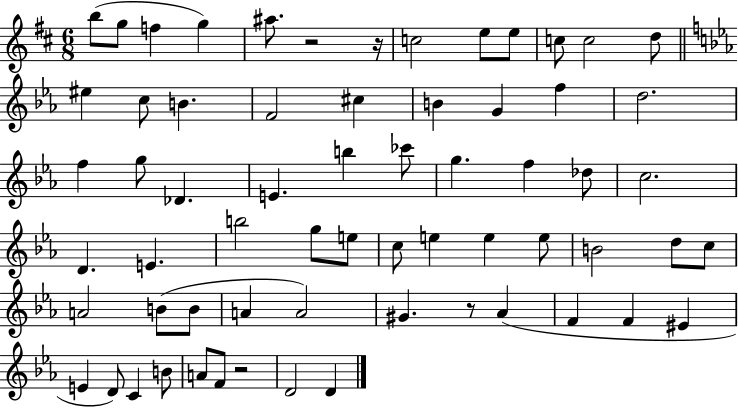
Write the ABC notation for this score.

X:1
T:
M:6/8
L:1/8
K:D
(b g =f2 g2) | ^a3/2 z4 z/2 | =c4 e e | =c =c4 d ||
K:Eb
^e2 c =B3 | F4 ^c2 | =B2 G2 f2 | d6 |
f2 g _D3 | =E3 =b2 _c' | g3 f2 _d | c6 |
D3 =E3 | =b4 g =e | c =e2 =e2 =e | =B4 d c |
=A4 (=B =B | =A2 =A4) | ^G3 z (A2 | F2 F2 ^E2 |
=E2 D) C2 =B | =A F z4 | D4 D2 |]